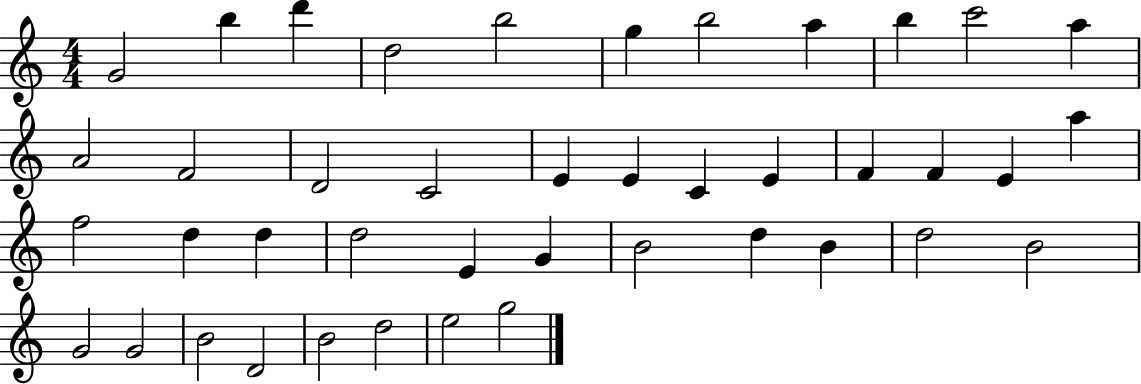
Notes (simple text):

G4/h B5/q D6/q D5/h B5/h G5/q B5/h A5/q B5/q C6/h A5/q A4/h F4/h D4/h C4/h E4/q E4/q C4/q E4/q F4/q F4/q E4/q A5/q F5/h D5/q D5/q D5/h E4/q G4/q B4/h D5/q B4/q D5/h B4/h G4/h G4/h B4/h D4/h B4/h D5/h E5/h G5/h